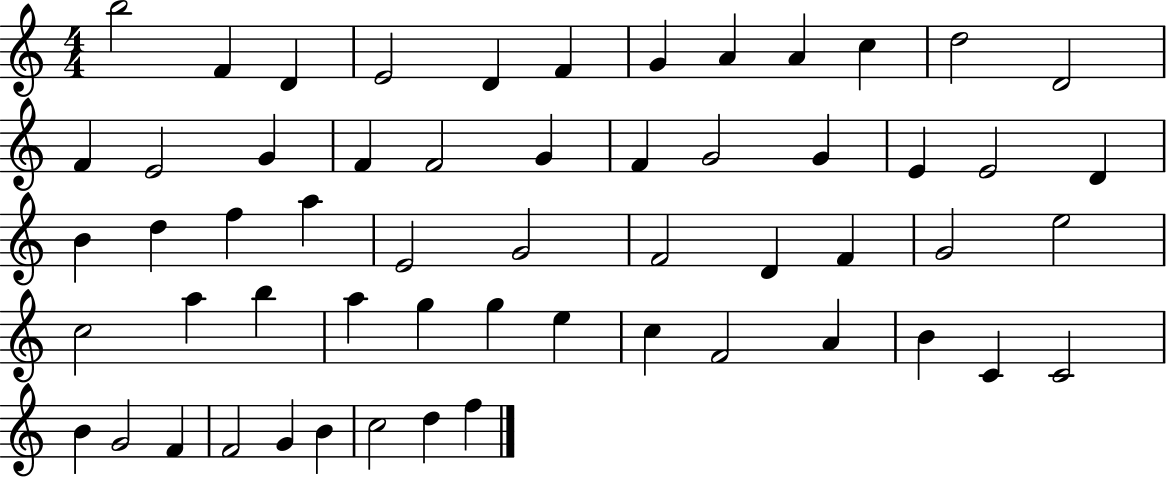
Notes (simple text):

B5/h F4/q D4/q E4/h D4/q F4/q G4/q A4/q A4/q C5/q D5/h D4/h F4/q E4/h G4/q F4/q F4/h G4/q F4/q G4/h G4/q E4/q E4/h D4/q B4/q D5/q F5/q A5/q E4/h G4/h F4/h D4/q F4/q G4/h E5/h C5/h A5/q B5/q A5/q G5/q G5/q E5/q C5/q F4/h A4/q B4/q C4/q C4/h B4/q G4/h F4/q F4/h G4/q B4/q C5/h D5/q F5/q